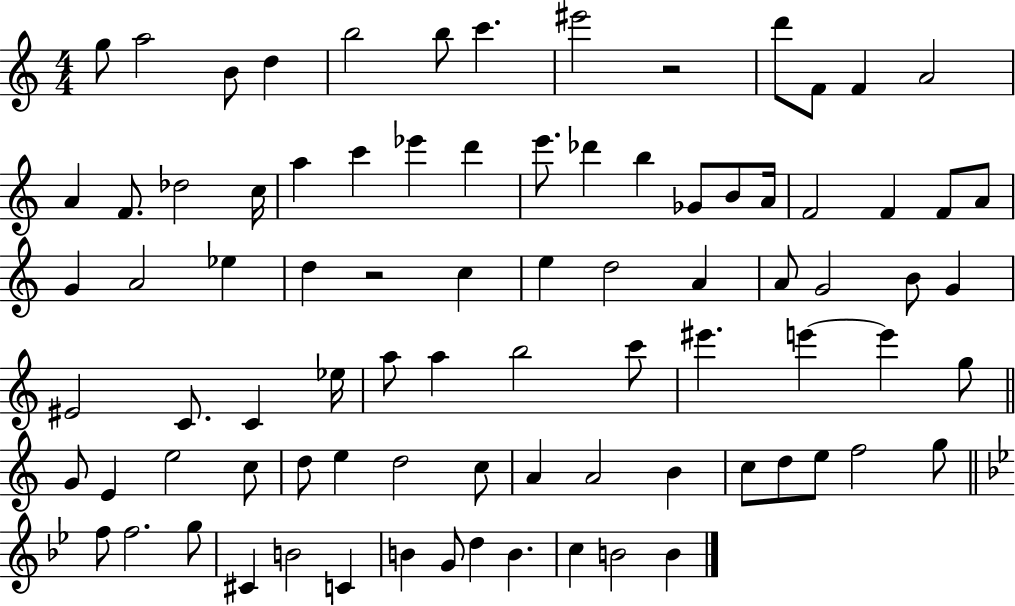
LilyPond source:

{
  \clef treble
  \numericTimeSignature
  \time 4/4
  \key c \major
  g''8 a''2 b'8 d''4 | b''2 b''8 c'''4. | eis'''2 r2 | d'''8 f'8 f'4 a'2 | \break a'4 f'8. des''2 c''16 | a''4 c'''4 ees'''4 d'''4 | e'''8. des'''4 b''4 ges'8 b'8 a'16 | f'2 f'4 f'8 a'8 | \break g'4 a'2 ees''4 | d''4 r2 c''4 | e''4 d''2 a'4 | a'8 g'2 b'8 g'4 | \break eis'2 c'8. c'4 ees''16 | a''8 a''4 b''2 c'''8 | eis'''4. e'''4~ e'''4 g''8 | \bar "||" \break \key c \major g'8 e'4 e''2 c''8 | d''8 e''4 d''2 c''8 | a'4 a'2 b'4 | c''8 d''8 e''8 f''2 g''8 | \break \bar "||" \break \key bes \major f''8 f''2. g''8 | cis'4 b'2 c'4 | b'4 g'8 d''4 b'4. | c''4 b'2 b'4 | \break \bar "|."
}